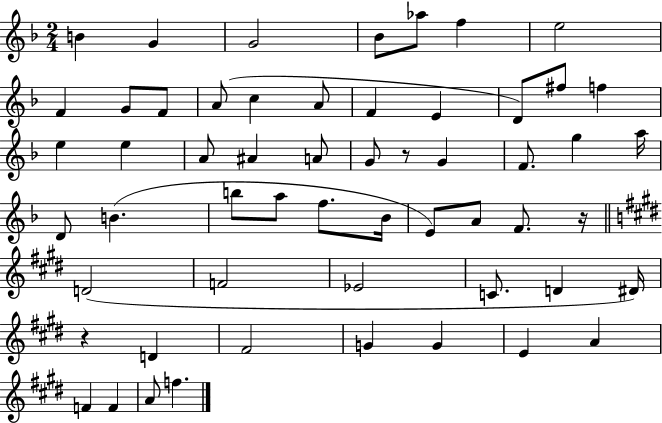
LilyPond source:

{
  \clef treble
  \numericTimeSignature
  \time 2/4
  \key f \major
  b'4 g'4 | g'2 | bes'8 aes''8 f''4 | e''2 | \break f'4 g'8 f'8 | a'8( c''4 a'8 | f'4 e'4 | d'8) fis''8 f''4 | \break e''4 e''4 | a'8 ais'4 a'8 | g'8 r8 g'4 | f'8. g''4 a''16 | \break d'8 b'4.( | b''8 a''8 f''8. bes'16 | e'8) a'8 f'8. r16 | \bar "||" \break \key e \major d'2( | f'2 | ees'2 | c'8. d'4 dis'16) | \break r4 d'4 | fis'2 | g'4 g'4 | e'4 a'4 | \break f'4 f'4 | a'8 f''4. | \bar "|."
}